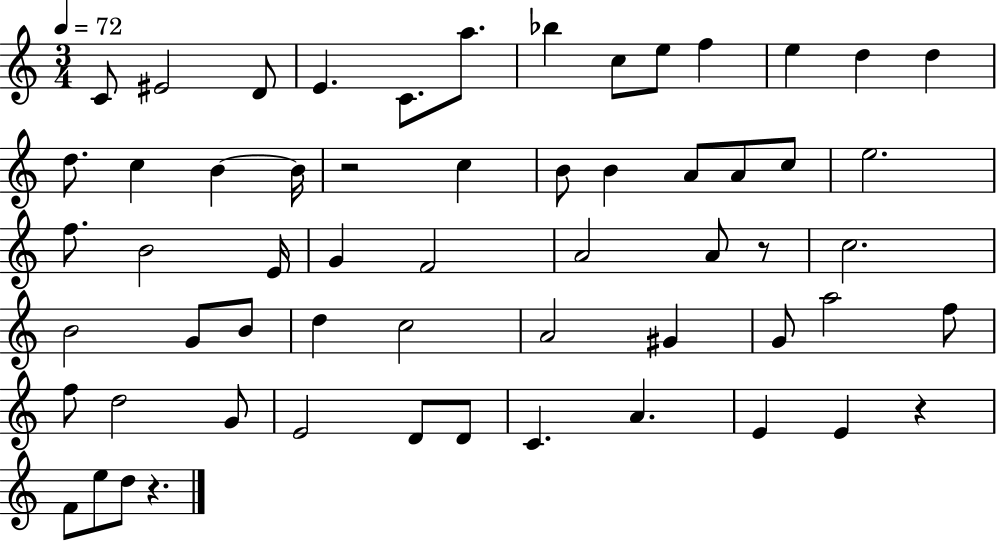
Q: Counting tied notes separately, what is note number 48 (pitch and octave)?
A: D4